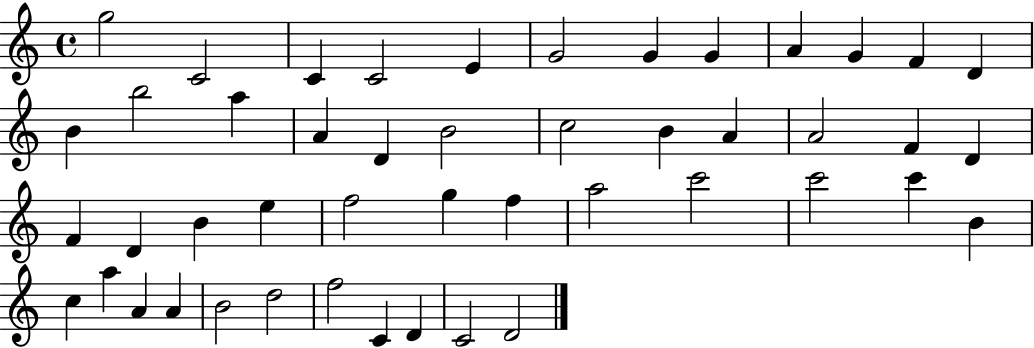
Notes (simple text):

G5/h C4/h C4/q C4/h E4/q G4/h G4/q G4/q A4/q G4/q F4/q D4/q B4/q B5/h A5/q A4/q D4/q B4/h C5/h B4/q A4/q A4/h F4/q D4/q F4/q D4/q B4/q E5/q F5/h G5/q F5/q A5/h C6/h C6/h C6/q B4/q C5/q A5/q A4/q A4/q B4/h D5/h F5/h C4/q D4/q C4/h D4/h